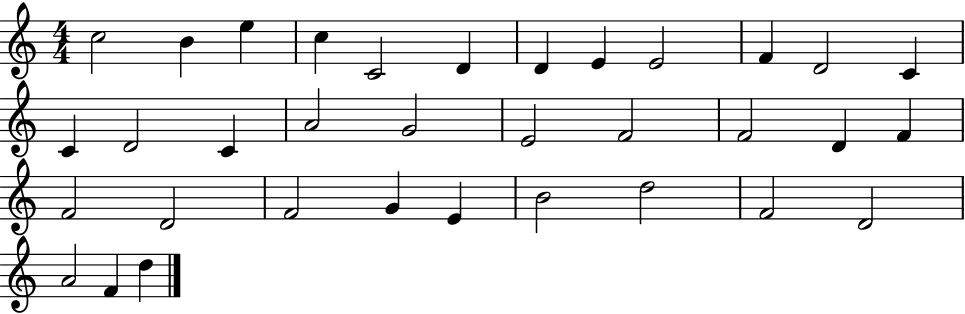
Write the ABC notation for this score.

X:1
T:
M:4/4
L:1/8
K:C
c4 B2 e2 | c2 C4 D2 | D2 E2 E4 | F2 D4 C2 |
C2 D4 C2 | A4 G4 | E4 F4 | F4 D2 F2 |
F4 D4 | F4 G2 E2 | B4 d4 | F4 D4 |
A4 F2 d2 |]